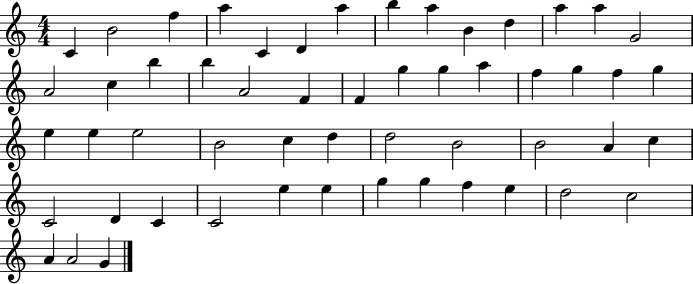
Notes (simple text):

C4/q B4/h F5/q A5/q C4/q D4/q A5/q B5/q A5/q B4/q D5/q A5/q A5/q G4/h A4/h C5/q B5/q B5/q A4/h F4/q F4/q G5/q G5/q A5/q F5/q G5/q F5/q G5/q E5/q E5/q E5/h B4/h C5/q D5/q D5/h B4/h B4/h A4/q C5/q C4/h D4/q C4/q C4/h E5/q E5/q G5/q G5/q F5/q E5/q D5/h C5/h A4/q A4/h G4/q